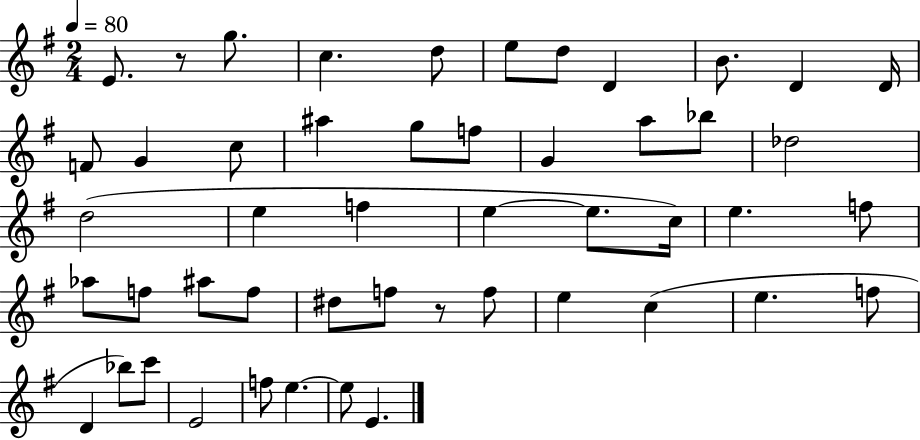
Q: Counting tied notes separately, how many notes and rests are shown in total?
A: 49